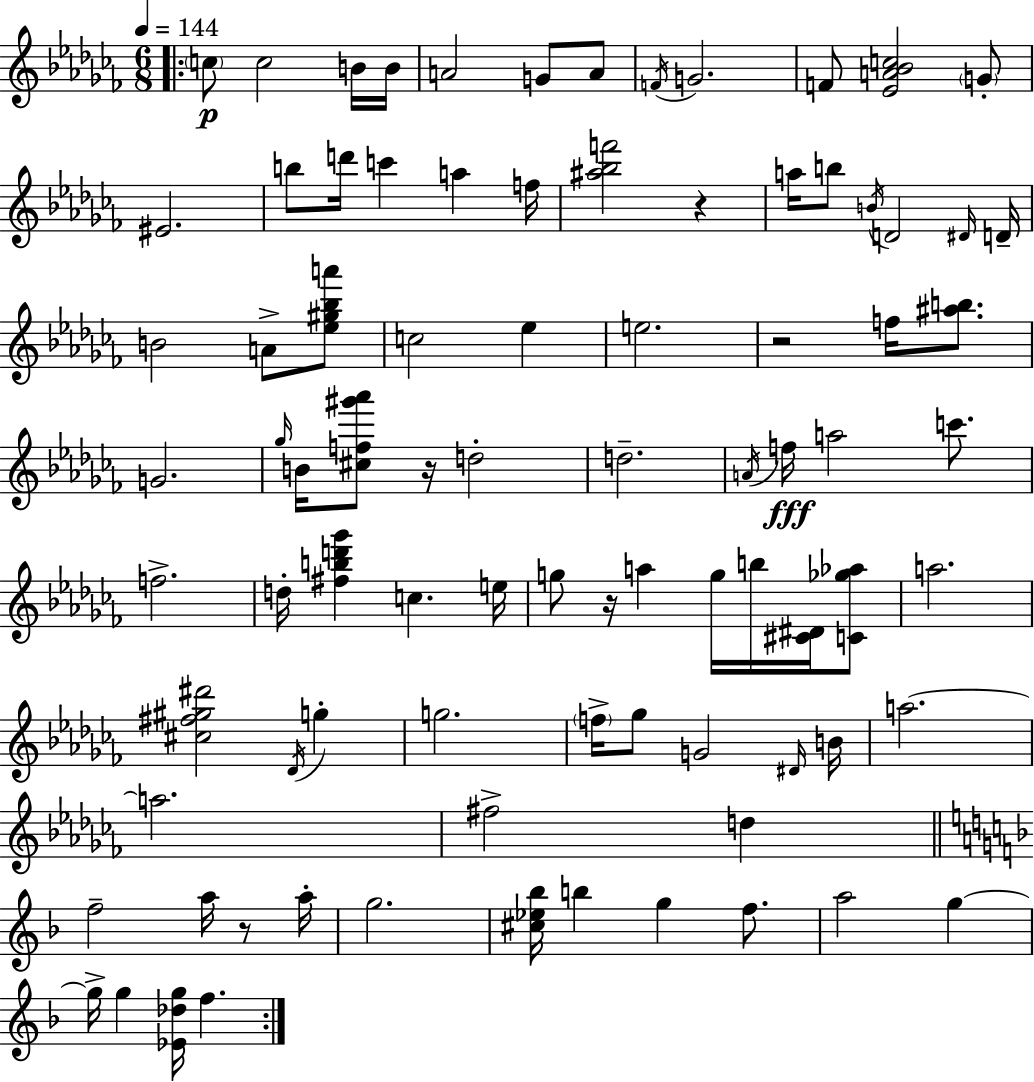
X:1
T:
M:6/8
L:1/8
Q:1/4=144
K:Abm
|: !p!=c =c4 =B/2 =B/2 | =A4 =G =A | {/=F/2} =G6 | =F [E=AB=c]4 .=G |
^E6 | =b =d'/2 =c'2 =a2 =f/2 | [^ab=f']4 z2 | =a/2 =b {/=B/2} =D4 {^D/2} !tenuto!=D/2 |
=B4 !accent!=A [e^g_b=a'] | =c4 e2 | =e6 | z4 =f/2 [^a=b]3/2 |
=G6 | {g/2} =B/2 [^c=f^g'a'] z/2 .=d4 | !tenuto!=d6 | {/=A/2} !fff!=f/2 =a4 =c'3/2 |
!accent!=f6 | .=d/2 [^f=b=d'g']2 =c3 =e/2 | =g z/2 =a2 =g/2 =b/2 [^C^D]/2 [=C_g_a] | =a6 |
[^c^f^g^d']4 {/_D/2} .=g2 | =g6 | !accent!=f/2 g =G4 {^D/2} =B/2 | =a6- |
=a6 | !accent!^f4 =d2 ||
K:F
!tenuto!f4 a/2 z .a/2 | g6 | [^c_eb]/2 =b2 g2 f3/2 | a4 g2- |
!accent!g/2 g2 [_E_dg]/2 f3 :|